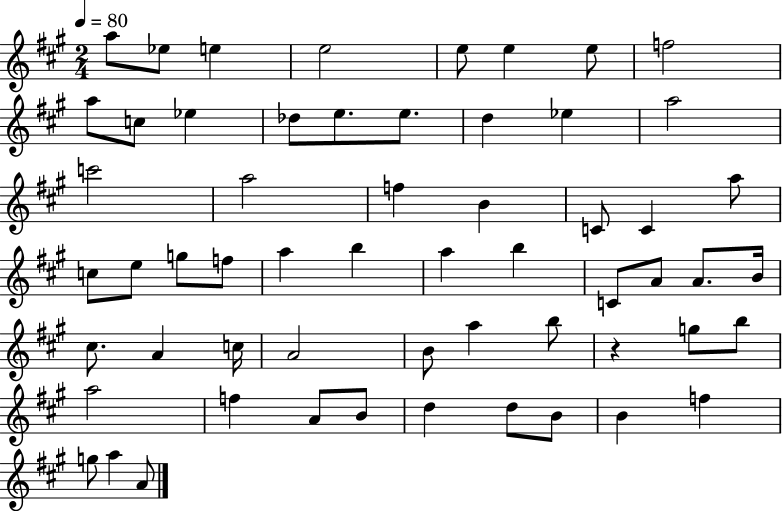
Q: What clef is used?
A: treble